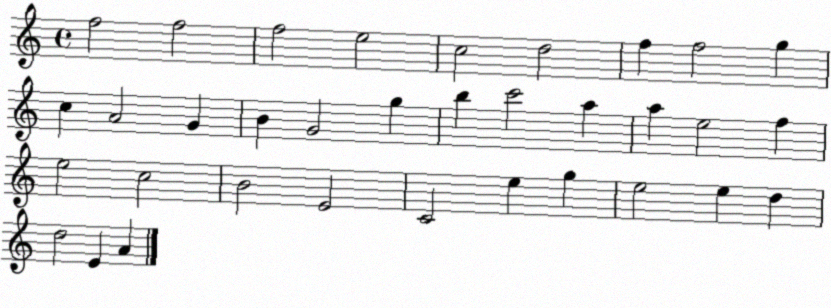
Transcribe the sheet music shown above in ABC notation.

X:1
T:
M:C
L:1/8
K:C
f4 f4 | f4 e4 | c4 d4 | f2 f4 g2 |
c2 A4 G2 | B2 G4 g2 | b2 c'4 a2 | a2 e4 f2 |
e4 c4 | B4 E4 | C4 e2 g2 | e4 e2 d2 |
d4 E2 A2 |]